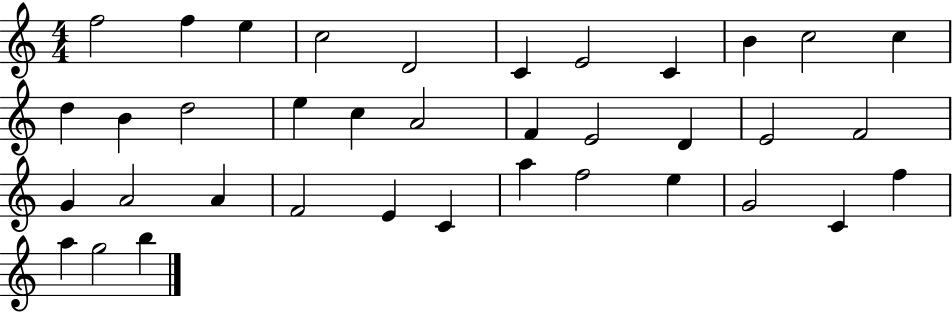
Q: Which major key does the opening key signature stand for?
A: C major